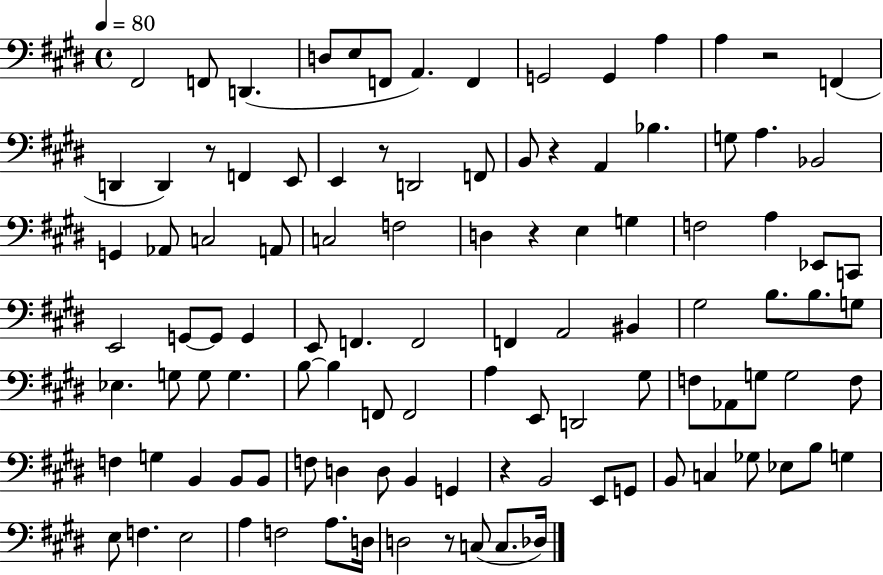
{
  \clef bass
  \time 4/4
  \defaultTimeSignature
  \key e \major
  \tempo 4 = 80
  fis,2 f,8 d,4.( | d8 e8 f,8 a,4.) f,4 | g,2 g,4 a4 | a4 r2 f,4( | \break d,4 d,4) r8 f,4 e,8 | e,4 r8 d,2 f,8 | b,8 r4 a,4 bes4. | g8 a4. bes,2 | \break g,4 aes,8 c2 a,8 | c2 f2 | d4 r4 e4 g4 | f2 a4 ees,8 c,8 | \break e,2 g,8~ g,8 g,4 | e,8 f,4. f,2 | f,4 a,2 bis,4 | gis2 b8. b8. g8 | \break ees4. g8 g8 g4. | b8~ b4 f,8 f,2 | a4 e,8 d,2 gis8 | f8 aes,8 g8 g2 f8 | \break f4 g4 b,4 b,8 b,8 | f8 d4 d8 b,4 g,4 | r4 b,2 e,8 g,8 | b,8 c4 ges8 ees8 b8 g4 | \break e8 f4. e2 | a4 f2 a8. d16 | d2 r8 c8( c8. des16) | \bar "|."
}